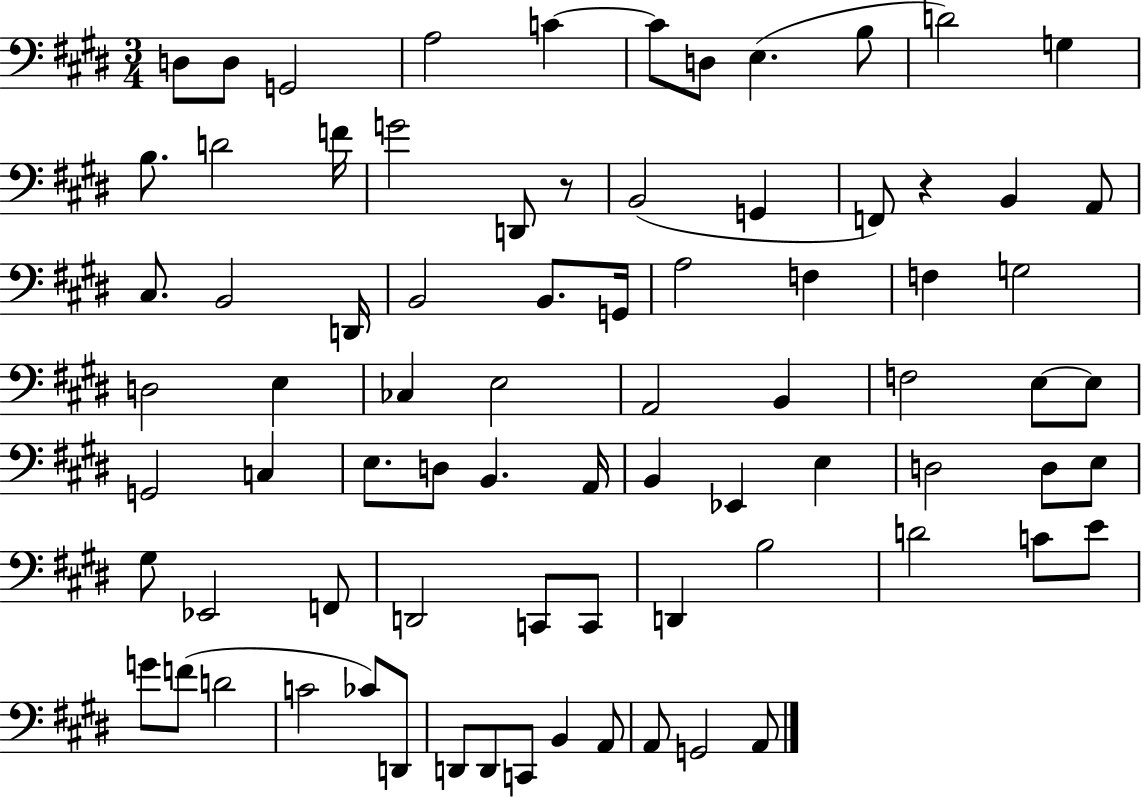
{
  \clef bass
  \numericTimeSignature
  \time 3/4
  \key e \major
  d8 d8 g,2 | a2 c'4~ | c'8 d8 e4.( b8 | d'2) g4 | \break b8. d'2 f'16 | g'2 d,8 r8 | b,2( g,4 | f,8) r4 b,4 a,8 | \break cis8. b,2 d,16 | b,2 b,8. g,16 | a2 f4 | f4 g2 | \break d2 e4 | ces4 e2 | a,2 b,4 | f2 e8~ e8 | \break g,2 c4 | e8. d8 b,4. a,16 | b,4 ees,4 e4 | d2 d8 e8 | \break gis8 ees,2 f,8 | d,2 c,8 c,8 | d,4 b2 | d'2 c'8 e'8 | \break g'8 f'8( d'2 | c'2 ces'8) d,8 | d,8 d,8 c,8 b,4 a,8 | a,8 g,2 a,8 | \break \bar "|."
}